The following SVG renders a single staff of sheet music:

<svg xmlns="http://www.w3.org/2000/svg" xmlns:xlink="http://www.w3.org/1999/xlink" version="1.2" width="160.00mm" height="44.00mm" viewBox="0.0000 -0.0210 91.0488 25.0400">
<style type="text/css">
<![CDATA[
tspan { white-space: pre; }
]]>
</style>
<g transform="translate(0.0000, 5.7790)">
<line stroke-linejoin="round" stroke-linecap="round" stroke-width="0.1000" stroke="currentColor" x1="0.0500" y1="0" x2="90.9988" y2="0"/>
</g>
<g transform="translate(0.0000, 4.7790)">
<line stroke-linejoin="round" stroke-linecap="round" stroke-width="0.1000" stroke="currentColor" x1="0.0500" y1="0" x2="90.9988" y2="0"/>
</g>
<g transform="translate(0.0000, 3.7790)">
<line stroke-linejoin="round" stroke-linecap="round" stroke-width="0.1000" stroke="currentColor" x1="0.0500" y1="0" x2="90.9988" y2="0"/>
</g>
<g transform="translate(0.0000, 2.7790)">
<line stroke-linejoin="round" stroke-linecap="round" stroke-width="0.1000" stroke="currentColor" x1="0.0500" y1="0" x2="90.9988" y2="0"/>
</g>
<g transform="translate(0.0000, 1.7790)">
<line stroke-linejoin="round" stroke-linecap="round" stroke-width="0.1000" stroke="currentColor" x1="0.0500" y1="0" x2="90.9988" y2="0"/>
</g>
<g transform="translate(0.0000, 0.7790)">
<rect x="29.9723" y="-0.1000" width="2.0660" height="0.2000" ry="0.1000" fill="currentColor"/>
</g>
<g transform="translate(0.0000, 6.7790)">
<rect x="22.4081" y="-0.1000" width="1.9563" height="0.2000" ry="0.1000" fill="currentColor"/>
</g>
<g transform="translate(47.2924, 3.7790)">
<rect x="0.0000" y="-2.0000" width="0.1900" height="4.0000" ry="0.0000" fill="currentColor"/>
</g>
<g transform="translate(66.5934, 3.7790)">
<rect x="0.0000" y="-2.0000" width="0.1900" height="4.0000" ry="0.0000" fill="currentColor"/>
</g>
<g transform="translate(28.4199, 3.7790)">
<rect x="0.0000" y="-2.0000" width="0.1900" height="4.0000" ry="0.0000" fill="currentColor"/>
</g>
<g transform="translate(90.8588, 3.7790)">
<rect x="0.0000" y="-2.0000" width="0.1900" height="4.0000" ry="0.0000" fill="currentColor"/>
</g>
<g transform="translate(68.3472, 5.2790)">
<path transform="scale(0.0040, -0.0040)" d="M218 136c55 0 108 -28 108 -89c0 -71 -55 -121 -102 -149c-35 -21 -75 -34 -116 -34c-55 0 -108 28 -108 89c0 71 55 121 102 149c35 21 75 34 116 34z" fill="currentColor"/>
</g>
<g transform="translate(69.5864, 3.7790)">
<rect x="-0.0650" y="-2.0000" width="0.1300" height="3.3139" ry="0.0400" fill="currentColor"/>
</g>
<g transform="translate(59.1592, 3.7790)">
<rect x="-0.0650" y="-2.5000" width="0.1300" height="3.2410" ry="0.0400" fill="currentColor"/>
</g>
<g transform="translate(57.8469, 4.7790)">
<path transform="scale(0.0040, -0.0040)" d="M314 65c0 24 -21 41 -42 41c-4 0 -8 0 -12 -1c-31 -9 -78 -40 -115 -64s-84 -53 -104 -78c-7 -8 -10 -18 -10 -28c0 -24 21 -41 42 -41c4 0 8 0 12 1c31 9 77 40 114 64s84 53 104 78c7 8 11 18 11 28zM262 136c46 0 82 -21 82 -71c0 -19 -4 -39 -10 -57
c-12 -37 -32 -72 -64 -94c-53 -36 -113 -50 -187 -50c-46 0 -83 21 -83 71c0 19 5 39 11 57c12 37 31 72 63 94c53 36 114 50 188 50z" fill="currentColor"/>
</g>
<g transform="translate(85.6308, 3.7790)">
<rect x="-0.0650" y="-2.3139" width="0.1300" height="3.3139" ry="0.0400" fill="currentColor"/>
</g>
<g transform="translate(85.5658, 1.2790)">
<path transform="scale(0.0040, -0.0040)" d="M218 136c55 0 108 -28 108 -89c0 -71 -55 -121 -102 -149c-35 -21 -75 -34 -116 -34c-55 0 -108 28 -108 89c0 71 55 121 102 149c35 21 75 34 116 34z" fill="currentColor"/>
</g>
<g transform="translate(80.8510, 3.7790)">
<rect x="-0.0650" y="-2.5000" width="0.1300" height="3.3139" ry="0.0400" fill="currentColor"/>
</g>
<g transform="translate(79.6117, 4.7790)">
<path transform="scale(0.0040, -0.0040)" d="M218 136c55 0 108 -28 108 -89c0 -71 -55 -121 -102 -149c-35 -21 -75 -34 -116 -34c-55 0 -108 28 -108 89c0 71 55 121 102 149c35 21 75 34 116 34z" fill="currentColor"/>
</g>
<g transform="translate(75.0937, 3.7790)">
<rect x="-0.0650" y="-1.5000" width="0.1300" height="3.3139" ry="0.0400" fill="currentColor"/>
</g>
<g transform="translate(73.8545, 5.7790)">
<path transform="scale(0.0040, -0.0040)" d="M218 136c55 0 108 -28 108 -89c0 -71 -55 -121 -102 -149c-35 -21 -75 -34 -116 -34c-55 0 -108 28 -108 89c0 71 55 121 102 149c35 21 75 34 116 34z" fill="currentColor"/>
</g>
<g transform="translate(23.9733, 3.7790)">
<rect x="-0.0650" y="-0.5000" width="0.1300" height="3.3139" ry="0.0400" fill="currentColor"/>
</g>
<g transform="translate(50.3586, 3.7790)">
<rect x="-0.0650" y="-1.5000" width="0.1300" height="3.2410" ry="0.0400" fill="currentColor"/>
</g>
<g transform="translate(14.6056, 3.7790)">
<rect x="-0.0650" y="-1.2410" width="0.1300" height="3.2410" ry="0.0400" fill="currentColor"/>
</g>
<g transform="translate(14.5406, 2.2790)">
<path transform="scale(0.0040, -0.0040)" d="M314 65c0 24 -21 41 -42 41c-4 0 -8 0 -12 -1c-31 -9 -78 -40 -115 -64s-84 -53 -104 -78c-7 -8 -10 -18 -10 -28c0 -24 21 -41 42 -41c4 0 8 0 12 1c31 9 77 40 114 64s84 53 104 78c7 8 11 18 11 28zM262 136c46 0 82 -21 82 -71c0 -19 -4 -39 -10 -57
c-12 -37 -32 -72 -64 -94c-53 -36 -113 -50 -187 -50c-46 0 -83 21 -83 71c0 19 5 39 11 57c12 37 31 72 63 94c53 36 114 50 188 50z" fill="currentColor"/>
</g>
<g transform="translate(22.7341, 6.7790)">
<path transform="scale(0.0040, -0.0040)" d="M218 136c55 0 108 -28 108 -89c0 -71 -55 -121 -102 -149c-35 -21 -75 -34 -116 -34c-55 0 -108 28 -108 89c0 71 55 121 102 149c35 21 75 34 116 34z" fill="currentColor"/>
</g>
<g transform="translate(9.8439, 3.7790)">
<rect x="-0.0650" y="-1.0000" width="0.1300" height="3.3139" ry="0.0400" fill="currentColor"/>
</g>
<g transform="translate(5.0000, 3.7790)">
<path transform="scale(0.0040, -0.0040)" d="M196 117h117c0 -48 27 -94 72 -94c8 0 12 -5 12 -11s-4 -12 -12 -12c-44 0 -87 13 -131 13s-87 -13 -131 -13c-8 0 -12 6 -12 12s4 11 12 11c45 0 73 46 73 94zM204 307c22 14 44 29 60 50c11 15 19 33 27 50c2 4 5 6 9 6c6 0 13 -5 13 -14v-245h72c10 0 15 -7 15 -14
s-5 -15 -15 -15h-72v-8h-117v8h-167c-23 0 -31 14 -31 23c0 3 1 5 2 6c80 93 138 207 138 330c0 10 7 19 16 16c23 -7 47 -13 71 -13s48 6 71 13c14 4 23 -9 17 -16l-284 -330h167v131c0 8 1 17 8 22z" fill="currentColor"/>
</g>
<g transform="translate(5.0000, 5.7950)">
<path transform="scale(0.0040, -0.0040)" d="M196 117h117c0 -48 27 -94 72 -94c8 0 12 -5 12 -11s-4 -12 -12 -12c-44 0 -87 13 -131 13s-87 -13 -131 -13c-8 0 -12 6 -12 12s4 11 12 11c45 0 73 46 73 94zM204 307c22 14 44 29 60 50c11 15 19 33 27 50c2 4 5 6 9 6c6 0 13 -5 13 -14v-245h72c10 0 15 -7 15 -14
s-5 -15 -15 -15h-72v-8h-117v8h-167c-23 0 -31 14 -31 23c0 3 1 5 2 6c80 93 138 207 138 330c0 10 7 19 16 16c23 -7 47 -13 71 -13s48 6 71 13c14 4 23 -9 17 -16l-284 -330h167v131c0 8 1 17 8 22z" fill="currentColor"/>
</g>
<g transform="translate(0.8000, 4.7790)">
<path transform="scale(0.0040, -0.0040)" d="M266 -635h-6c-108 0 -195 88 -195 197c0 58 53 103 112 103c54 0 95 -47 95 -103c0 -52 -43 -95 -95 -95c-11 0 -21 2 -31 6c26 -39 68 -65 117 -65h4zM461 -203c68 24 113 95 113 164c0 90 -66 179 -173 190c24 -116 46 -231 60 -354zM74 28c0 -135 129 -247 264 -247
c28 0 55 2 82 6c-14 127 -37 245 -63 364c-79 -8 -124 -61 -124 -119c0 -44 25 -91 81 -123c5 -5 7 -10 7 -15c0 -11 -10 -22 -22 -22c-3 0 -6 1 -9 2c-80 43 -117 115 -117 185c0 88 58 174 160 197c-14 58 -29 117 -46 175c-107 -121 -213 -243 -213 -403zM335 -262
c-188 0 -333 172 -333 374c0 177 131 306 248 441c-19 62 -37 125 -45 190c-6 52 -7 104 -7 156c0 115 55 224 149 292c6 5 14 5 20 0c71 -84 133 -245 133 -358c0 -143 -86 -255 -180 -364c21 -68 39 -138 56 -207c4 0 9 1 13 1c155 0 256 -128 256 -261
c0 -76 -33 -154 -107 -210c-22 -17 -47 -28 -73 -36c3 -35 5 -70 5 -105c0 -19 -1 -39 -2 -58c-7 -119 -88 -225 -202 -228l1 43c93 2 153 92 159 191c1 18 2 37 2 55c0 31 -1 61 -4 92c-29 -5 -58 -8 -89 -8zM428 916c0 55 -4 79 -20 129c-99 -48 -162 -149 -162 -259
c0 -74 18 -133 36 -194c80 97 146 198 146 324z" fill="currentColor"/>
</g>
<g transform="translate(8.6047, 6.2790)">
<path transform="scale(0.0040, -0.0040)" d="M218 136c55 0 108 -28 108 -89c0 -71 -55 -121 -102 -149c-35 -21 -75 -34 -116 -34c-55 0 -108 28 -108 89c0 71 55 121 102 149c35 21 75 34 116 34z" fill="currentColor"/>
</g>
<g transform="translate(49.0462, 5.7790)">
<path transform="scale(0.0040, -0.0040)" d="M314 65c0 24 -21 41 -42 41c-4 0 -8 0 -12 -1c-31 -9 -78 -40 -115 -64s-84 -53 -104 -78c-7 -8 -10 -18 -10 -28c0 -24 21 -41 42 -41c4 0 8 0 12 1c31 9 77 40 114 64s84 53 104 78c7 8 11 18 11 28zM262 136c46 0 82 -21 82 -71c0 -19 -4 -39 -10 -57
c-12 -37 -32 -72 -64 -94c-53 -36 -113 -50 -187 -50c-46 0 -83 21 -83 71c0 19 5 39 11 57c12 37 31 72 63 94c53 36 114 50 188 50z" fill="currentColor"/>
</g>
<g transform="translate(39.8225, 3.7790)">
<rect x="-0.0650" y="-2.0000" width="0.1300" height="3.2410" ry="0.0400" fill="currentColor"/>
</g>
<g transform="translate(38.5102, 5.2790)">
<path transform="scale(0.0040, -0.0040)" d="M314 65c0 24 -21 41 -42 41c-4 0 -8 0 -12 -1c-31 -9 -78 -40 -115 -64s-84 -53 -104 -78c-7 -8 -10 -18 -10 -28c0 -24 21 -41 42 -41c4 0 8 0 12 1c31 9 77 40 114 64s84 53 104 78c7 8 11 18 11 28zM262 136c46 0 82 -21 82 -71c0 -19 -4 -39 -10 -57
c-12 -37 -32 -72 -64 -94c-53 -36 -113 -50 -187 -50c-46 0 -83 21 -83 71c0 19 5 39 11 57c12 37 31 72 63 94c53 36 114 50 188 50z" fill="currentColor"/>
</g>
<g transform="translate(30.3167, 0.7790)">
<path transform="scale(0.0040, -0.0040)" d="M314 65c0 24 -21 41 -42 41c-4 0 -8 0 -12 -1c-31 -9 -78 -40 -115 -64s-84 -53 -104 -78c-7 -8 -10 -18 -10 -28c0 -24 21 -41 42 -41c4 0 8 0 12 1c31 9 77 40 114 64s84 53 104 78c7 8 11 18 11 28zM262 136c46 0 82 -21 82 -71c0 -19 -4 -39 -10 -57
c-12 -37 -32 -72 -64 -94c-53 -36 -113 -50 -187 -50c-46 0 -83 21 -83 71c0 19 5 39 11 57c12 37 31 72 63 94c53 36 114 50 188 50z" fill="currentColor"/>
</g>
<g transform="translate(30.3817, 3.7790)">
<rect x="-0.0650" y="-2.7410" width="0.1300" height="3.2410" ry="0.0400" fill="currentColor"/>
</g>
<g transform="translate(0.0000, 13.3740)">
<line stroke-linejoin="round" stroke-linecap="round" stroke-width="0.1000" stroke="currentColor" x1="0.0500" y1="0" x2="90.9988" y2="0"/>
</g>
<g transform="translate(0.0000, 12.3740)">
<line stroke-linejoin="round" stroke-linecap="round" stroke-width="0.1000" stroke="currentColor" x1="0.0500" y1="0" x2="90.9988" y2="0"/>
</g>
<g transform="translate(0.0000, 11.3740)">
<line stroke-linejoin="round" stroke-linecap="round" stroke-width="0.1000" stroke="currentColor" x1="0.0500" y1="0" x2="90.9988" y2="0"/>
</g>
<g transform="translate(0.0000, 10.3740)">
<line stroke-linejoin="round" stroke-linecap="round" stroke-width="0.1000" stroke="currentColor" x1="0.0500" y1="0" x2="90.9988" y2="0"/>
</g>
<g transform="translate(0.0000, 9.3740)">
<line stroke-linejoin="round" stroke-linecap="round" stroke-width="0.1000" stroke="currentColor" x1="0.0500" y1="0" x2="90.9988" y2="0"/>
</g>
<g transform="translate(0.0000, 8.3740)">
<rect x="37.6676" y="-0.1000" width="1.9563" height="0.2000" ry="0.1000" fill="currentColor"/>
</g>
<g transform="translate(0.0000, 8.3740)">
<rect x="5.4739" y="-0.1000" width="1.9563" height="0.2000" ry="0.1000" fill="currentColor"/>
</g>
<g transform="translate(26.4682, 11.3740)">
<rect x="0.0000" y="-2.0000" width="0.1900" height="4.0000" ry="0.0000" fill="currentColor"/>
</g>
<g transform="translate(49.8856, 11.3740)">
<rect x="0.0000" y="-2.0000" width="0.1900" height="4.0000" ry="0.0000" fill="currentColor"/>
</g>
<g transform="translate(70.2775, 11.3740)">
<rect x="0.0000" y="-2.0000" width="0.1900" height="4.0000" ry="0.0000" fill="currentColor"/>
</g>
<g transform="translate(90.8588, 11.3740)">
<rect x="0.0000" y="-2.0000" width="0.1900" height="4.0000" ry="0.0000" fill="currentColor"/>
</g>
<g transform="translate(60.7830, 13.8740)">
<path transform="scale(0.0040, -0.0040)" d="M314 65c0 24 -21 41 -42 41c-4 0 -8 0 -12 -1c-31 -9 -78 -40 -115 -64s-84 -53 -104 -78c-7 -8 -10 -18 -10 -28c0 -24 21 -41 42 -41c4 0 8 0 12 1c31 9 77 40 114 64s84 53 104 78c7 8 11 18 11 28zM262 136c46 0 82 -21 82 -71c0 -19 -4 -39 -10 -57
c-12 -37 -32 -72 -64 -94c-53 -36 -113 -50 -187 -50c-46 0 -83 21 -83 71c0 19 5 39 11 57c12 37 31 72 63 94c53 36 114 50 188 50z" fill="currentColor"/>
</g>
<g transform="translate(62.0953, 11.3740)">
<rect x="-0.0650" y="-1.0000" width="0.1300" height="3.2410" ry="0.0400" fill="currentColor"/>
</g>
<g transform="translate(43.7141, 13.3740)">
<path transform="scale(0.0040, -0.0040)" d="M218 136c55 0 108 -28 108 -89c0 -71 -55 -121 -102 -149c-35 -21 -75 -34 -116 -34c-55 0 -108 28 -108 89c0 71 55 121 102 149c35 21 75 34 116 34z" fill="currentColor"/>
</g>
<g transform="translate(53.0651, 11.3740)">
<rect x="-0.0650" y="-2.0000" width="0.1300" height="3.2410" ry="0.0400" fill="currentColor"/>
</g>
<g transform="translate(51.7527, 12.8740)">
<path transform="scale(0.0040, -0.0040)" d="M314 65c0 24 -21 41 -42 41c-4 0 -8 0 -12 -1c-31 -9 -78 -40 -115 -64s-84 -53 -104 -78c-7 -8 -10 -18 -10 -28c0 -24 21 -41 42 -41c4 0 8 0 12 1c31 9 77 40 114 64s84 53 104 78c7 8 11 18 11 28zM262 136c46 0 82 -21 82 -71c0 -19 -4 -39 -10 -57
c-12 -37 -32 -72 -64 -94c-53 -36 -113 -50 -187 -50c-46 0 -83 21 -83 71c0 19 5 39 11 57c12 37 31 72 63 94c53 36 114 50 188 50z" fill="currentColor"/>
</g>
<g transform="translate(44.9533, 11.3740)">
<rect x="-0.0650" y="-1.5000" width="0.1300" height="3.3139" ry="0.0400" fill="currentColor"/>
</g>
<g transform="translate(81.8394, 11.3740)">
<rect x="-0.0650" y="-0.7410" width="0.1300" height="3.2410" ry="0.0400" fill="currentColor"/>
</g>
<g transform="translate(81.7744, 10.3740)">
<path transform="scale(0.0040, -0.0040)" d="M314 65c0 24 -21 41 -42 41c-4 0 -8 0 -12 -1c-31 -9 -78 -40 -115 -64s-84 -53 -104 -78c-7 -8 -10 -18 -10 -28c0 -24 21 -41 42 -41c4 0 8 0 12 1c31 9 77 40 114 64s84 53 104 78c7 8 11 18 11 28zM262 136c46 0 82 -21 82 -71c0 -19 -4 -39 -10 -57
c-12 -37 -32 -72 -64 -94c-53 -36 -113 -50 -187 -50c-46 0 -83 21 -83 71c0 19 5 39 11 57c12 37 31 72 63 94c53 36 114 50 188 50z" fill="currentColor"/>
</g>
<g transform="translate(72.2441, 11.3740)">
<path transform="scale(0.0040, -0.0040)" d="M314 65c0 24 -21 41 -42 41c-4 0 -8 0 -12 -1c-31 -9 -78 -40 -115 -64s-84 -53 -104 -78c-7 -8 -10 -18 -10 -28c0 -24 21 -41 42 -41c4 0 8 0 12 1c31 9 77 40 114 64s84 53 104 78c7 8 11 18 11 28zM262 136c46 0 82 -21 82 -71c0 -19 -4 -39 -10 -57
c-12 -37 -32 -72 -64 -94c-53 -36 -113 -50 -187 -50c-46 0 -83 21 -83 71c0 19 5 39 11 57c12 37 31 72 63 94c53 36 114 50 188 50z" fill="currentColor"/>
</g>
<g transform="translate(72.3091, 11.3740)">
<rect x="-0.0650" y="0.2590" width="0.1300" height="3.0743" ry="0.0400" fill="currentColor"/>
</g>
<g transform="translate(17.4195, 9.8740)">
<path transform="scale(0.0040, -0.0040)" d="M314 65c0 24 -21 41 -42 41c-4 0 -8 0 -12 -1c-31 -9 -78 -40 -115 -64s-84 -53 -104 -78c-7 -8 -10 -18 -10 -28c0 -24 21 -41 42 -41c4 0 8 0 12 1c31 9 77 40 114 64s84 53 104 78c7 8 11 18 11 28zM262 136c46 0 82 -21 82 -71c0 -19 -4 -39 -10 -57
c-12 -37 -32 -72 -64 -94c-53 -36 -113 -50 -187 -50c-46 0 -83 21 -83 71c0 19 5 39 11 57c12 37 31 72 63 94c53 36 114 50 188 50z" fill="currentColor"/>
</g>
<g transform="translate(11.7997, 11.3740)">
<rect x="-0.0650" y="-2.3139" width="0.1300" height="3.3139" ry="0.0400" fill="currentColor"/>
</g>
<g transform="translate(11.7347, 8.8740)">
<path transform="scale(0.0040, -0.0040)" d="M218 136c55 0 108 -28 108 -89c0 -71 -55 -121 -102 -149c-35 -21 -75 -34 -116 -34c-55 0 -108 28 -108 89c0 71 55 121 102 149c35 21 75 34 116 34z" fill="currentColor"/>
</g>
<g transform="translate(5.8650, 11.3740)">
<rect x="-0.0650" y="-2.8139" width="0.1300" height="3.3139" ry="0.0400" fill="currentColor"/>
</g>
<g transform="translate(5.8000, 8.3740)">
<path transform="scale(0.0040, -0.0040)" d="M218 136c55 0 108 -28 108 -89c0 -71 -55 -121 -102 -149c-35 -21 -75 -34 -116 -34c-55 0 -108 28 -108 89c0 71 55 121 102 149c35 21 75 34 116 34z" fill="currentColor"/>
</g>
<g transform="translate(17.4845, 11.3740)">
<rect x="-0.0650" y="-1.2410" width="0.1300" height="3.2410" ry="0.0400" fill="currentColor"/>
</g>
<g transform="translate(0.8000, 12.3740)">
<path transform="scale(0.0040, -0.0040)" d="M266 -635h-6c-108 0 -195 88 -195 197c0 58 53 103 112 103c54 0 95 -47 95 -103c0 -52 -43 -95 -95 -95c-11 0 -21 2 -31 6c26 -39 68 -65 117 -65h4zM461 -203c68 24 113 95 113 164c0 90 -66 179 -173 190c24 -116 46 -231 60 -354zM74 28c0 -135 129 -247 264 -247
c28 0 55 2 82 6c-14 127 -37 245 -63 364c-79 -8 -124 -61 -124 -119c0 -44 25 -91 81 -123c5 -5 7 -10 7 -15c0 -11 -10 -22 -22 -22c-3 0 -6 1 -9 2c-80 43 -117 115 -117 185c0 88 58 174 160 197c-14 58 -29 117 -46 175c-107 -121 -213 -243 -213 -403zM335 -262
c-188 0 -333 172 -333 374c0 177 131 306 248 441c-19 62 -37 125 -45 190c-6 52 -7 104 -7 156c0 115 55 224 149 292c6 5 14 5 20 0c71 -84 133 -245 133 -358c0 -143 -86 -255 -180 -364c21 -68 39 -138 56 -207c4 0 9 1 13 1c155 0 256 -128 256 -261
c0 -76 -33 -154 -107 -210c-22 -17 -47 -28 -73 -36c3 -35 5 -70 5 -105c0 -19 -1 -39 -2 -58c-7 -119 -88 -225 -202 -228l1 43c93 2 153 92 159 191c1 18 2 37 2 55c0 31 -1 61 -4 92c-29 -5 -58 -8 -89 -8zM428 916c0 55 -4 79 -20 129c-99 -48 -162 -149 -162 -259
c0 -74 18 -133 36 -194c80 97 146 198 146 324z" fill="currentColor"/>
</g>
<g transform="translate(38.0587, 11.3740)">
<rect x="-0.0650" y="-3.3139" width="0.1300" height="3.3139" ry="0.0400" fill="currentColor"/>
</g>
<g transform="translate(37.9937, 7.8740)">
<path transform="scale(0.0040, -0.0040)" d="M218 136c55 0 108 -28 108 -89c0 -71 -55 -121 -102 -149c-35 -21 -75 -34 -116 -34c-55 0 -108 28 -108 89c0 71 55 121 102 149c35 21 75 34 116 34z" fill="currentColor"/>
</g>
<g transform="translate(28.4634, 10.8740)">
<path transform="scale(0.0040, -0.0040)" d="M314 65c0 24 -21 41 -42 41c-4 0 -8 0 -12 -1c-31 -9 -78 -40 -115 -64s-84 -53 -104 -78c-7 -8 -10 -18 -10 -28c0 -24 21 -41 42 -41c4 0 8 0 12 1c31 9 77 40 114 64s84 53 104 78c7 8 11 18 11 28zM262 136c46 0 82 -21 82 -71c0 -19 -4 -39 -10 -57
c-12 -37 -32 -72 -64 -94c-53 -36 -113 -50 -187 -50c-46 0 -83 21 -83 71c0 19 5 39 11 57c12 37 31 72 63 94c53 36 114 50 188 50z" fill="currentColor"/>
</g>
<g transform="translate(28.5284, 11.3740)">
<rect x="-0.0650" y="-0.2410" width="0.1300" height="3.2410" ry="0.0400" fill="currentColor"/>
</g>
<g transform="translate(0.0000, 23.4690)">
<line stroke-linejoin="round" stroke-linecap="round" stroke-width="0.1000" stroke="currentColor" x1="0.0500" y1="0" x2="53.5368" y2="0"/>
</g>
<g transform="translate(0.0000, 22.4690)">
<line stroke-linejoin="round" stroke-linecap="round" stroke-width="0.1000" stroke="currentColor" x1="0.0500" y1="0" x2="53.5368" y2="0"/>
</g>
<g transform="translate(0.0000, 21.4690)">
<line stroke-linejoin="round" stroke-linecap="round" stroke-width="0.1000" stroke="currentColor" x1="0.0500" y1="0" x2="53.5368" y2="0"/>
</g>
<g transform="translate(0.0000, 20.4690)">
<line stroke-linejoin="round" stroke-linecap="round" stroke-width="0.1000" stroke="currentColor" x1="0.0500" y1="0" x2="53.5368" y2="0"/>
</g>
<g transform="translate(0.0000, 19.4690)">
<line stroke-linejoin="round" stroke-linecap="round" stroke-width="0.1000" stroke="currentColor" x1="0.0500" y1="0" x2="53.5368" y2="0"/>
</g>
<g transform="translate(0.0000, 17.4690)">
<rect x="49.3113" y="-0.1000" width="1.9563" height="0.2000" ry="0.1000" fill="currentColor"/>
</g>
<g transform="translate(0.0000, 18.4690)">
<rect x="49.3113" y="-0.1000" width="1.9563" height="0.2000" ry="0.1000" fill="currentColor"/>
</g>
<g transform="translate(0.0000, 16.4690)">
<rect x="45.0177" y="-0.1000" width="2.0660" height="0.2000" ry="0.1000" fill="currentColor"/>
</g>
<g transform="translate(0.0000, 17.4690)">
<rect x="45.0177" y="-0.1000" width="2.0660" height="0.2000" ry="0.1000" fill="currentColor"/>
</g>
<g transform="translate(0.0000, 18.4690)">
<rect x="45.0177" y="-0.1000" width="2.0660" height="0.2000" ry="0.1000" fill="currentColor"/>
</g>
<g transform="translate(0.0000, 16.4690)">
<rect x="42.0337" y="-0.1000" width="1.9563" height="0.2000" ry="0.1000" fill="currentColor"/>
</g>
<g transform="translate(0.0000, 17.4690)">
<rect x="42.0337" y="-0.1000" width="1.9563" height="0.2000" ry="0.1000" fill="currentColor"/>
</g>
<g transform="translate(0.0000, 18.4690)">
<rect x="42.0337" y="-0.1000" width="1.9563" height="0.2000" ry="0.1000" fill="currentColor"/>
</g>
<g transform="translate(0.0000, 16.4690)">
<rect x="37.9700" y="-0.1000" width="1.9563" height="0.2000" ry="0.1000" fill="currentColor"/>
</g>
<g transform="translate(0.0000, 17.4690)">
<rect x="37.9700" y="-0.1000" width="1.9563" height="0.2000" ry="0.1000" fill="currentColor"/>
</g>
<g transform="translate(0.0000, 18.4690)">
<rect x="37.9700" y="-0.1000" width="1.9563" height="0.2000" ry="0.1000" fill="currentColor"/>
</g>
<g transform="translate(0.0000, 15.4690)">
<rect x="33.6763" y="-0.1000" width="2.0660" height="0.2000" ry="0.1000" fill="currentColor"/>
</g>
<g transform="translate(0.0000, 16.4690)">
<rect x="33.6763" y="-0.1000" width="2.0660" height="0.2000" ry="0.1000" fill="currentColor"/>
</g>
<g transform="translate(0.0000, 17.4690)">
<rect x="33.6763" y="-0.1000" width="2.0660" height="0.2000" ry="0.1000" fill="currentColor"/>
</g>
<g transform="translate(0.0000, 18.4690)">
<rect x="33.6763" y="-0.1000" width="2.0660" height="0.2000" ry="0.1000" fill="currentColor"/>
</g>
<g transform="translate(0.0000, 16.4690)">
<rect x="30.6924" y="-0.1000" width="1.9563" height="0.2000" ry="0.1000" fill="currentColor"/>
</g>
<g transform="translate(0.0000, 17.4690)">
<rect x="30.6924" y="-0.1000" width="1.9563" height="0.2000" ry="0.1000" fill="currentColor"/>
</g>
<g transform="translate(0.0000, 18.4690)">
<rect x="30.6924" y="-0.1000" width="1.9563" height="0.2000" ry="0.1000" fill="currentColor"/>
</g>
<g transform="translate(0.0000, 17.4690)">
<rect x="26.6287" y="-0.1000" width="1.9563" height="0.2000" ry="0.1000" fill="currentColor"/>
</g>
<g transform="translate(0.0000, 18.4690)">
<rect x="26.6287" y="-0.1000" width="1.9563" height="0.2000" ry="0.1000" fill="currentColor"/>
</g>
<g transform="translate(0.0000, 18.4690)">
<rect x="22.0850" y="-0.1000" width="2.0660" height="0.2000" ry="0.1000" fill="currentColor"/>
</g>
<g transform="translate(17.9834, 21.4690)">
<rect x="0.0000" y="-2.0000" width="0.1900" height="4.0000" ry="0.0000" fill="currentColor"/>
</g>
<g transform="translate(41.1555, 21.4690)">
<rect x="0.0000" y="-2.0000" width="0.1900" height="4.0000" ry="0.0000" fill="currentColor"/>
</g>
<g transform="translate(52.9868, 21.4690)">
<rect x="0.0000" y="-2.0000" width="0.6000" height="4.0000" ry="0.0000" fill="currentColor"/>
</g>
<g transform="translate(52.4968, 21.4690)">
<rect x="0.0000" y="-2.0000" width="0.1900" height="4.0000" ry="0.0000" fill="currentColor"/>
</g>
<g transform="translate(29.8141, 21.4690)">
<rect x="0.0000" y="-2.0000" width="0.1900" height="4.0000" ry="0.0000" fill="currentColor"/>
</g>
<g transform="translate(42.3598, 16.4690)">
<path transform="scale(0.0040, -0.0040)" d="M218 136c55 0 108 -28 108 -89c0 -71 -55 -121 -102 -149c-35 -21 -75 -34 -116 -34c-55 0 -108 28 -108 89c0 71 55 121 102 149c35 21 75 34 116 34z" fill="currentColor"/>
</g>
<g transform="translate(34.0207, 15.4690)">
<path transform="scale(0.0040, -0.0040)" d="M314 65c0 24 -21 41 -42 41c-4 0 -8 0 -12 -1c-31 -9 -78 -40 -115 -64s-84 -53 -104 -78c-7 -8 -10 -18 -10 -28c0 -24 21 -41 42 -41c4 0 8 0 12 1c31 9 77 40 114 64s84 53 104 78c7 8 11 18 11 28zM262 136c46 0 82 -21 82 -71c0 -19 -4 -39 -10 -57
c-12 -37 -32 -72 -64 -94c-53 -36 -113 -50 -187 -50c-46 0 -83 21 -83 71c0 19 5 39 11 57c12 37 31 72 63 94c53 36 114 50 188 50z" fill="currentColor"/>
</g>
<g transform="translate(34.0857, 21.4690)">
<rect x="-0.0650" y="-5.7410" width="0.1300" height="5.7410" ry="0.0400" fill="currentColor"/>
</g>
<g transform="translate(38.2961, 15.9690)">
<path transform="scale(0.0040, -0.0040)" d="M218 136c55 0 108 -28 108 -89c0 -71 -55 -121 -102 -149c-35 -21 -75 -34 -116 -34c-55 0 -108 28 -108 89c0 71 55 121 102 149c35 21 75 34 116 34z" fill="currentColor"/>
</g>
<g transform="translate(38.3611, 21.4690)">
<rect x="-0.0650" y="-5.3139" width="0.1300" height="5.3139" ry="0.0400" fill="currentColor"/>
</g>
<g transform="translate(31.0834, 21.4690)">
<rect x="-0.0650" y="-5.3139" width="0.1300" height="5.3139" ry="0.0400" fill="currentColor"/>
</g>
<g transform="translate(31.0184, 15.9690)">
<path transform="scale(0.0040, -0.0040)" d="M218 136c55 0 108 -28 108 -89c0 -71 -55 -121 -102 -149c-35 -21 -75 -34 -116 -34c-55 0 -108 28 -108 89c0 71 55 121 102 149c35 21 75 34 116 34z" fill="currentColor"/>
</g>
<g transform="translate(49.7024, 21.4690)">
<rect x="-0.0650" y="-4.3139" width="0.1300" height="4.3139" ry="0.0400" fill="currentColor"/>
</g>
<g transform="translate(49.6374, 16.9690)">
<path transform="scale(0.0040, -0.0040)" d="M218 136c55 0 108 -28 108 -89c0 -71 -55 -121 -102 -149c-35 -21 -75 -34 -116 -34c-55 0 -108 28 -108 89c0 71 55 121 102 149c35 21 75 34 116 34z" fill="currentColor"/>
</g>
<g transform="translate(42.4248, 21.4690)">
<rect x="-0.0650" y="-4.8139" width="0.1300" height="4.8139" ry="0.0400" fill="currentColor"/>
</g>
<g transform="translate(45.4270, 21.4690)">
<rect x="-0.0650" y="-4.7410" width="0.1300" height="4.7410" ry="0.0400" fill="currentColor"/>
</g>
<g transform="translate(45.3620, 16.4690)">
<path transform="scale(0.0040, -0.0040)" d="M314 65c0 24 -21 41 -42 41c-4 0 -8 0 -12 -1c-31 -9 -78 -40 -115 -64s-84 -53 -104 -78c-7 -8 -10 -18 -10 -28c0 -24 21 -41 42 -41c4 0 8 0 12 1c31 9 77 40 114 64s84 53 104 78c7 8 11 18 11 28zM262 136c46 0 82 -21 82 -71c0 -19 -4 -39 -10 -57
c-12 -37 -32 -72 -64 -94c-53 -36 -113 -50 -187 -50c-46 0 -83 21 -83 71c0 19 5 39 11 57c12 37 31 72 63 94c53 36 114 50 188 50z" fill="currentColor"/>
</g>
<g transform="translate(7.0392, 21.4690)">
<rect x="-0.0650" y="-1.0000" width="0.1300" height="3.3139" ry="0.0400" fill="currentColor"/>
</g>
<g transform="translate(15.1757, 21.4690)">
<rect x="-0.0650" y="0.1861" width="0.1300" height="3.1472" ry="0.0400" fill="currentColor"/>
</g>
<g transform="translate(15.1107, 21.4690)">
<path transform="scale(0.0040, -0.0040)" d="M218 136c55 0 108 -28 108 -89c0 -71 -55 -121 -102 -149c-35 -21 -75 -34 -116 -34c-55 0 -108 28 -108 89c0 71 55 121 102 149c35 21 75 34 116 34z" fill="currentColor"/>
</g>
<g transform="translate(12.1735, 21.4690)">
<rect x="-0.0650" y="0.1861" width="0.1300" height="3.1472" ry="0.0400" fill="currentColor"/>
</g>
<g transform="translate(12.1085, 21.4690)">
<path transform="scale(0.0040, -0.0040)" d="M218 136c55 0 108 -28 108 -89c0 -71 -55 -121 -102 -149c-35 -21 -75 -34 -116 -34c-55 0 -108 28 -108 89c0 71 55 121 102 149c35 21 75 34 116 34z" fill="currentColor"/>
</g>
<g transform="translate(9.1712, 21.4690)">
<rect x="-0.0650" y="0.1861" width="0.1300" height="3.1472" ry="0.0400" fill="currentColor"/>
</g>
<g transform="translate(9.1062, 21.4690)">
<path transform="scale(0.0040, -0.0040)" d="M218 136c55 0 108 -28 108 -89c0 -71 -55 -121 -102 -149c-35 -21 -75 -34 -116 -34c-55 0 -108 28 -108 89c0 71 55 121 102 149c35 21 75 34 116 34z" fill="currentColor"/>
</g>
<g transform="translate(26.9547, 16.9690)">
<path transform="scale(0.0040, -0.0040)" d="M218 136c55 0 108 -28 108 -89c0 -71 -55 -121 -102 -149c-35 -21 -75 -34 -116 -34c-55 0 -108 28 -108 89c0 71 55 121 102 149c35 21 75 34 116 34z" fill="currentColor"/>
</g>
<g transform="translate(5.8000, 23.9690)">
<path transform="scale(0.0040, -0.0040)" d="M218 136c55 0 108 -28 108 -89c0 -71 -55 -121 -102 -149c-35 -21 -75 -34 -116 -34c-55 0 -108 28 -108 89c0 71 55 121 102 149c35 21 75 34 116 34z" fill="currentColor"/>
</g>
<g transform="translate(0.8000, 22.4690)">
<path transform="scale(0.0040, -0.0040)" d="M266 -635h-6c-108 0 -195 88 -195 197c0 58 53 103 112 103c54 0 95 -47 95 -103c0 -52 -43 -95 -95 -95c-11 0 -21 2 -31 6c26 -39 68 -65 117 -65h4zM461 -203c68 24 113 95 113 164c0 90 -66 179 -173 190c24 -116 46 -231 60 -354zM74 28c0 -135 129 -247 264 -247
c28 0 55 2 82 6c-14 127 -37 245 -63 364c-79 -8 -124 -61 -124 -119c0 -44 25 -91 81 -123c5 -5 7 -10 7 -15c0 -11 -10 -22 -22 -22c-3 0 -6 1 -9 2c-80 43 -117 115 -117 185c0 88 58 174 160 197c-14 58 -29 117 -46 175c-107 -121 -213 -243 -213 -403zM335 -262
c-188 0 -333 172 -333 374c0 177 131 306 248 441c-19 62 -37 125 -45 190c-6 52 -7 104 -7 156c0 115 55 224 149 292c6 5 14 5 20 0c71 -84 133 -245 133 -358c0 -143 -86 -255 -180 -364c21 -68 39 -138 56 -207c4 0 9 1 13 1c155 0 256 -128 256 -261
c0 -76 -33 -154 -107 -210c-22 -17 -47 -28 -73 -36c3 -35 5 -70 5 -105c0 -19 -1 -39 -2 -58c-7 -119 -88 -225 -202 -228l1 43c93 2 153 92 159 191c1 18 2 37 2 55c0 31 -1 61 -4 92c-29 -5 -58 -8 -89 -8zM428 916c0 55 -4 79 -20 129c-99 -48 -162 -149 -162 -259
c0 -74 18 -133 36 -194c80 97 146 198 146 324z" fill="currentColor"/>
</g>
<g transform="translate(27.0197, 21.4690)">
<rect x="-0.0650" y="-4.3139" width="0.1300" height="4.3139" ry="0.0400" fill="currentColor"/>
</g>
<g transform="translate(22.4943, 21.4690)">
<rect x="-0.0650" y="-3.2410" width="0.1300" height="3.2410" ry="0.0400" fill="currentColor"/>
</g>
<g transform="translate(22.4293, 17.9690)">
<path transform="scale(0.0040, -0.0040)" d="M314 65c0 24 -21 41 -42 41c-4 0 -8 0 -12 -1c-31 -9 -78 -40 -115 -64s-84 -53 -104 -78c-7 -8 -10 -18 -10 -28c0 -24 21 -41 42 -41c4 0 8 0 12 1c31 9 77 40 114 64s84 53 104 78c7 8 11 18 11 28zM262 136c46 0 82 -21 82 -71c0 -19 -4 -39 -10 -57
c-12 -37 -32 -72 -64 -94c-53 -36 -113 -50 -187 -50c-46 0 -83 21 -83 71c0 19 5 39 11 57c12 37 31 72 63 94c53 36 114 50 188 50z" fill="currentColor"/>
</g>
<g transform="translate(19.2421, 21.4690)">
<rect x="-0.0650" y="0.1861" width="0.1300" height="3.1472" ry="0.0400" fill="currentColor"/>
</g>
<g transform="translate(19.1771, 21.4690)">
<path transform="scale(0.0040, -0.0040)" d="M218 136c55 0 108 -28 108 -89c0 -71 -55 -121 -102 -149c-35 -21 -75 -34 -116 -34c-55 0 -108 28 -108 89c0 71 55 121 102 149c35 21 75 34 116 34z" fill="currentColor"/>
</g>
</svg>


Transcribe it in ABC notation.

X:1
T:
M:4/4
L:1/8
K:C
D2 e4 C2 | a4 F4 | E4 G4 | F2 E2 G2 g2 |
a2 g2 e4 | c4 b2 E2 | F4 D4 | B4 d4 |
D2 B2 B2 B2 | B2 b4 d'2 | f'2 g'4 f'2 | e'2 e'4 d'2 |]